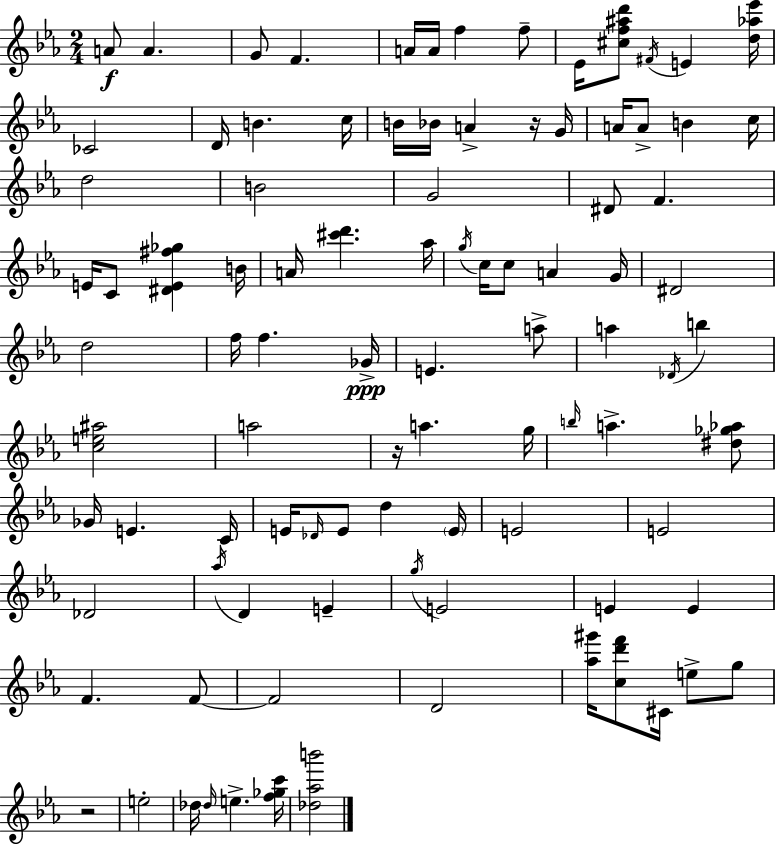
A4/e A4/q. G4/e F4/q. A4/s A4/s F5/q F5/e Eb4/s [C#5,F5,A#5,D6]/e {F#4/s} E4/q [D5,Ab5,Eb6]/s Cb4/h D4/s B4/q. C5/s B4/s Bb4/s A4/q R/s G4/s A4/s A4/e B4/q C5/s D5/h B4/h G4/h D#4/e F4/q. E4/s C4/e [D#4,E4,F#5,Gb5]/q B4/s A4/s [C#6,D6]/q. Ab5/s {G5/s} C5/s C5/e A4/q G4/s D#4/h D5/h F5/s F5/q. Gb4/s E4/q. A5/e A5/q {Db4/s} B5/q [C5,E5,A#5]/h A5/h R/s A5/q. G5/s {B5/s} A5/q. [D#5,Gb5,Ab5]/e Gb4/s E4/q. C4/s E4/s {Db4/s} E4/e D5/q E4/s E4/h E4/h Db4/h {Ab5/s} D4/q E4/q {G5/s} E4/h E4/q E4/q F4/q. F4/e F4/h D4/h [Ab5,G#6]/s [C5,D6,F6]/e C#4/s E5/e G5/e R/h E5/h Db5/s {Db5/s} E5/q. [F5,Gb5,C6]/s [Db5,Ab5,B6]/h